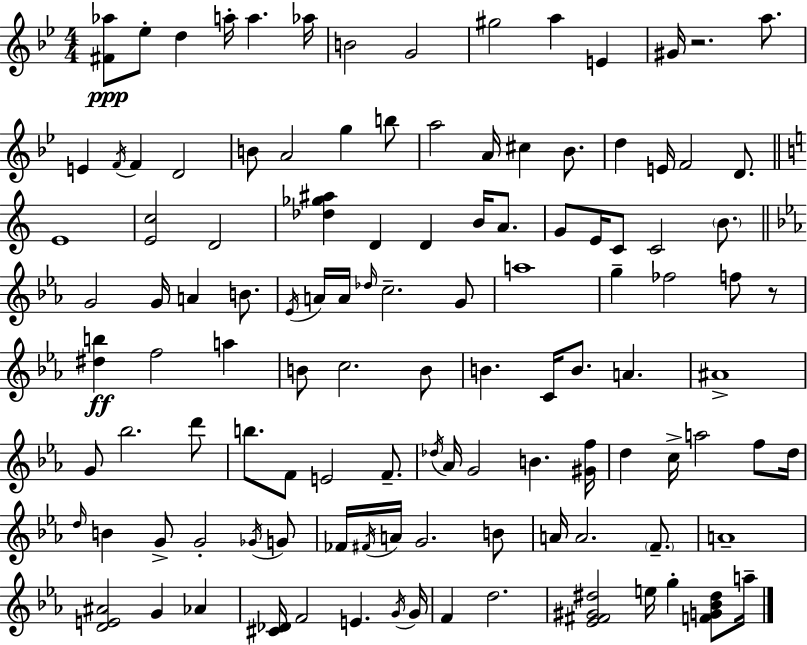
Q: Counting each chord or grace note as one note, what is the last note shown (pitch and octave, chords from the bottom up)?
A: A5